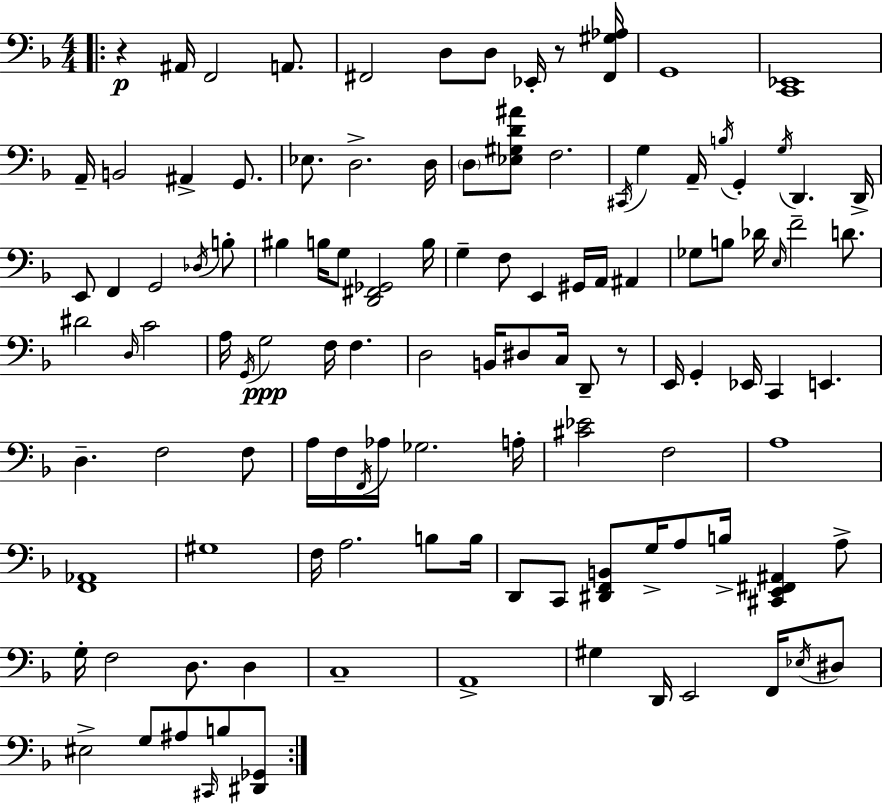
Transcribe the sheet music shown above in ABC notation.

X:1
T:
M:4/4
L:1/8
K:Dm clef=bass
|: !p!z2 ^A,,/2 F,,4 =A,,3/2 | ^F,,4 D, D, ._E,,/2 z [^F,,^G,_A,]/2 | G,,8 | [C,,_E,,]8 |
!tenuto!A,,/2 =B,,4 !accent!^A,,2 G,,3/2 | _E,3/2 !accent!D,6 D,/2 | D, [_E,^G,D^A] F,6 | {/^C,,/2} G,2 !tenuto!A,,/2 {/=B,/2} .G,,2 {/G,/2} D,,3 !accent!D,,/2 |
E,, F,,2 G,,4 {/_D,/2} .=B, | ^B,2 =B,/2 G, [D,,^F,,_G,,]4 =B,/2 | !tenuto!G,2 F, E,,2 ^G,,/2 A,,/2 ^A,,2 | _G, =B, _D/2 {E,/2} !tenuto!F4 =D3/2 |
^D4 {=D,/2} C4 | A,/2 {/G,,/2} !ppp!G,4 F,/2 F,3 | D,4 =B,,/2 ^D, C,/2 !tenuto!=D,, z | E,,/2 .G,,2 _E,,/2 C,,2 =E,,3 |
!tenuto!D,3 F,4 F, | A,/2 F,/2 {/F,,/2} _A,/2 _G,6 .=A,/2 | [^C_E]4 F,4 | A,8 |
[F,,_A,,]8 | ^G,8 | F,/2 A,6 =B, =B,/2 | D,, C,, [^D,,F,,=B,,] !accent!G,/2 A, !accent!=B,/2 [^C,,E,,^F,,^A,,]2 !accent!=A, |
.G,/2 F,4 D,3/2 D,2 | !tenuto!C,8 | !accent!A,,8 | ^G,2 D,,/2 E,,4 F,,/2 {/_E,/2} ^D, |
!accent!^E,4 G, ^A, {^C,,/2} =B, [^D,,_G,,] :|